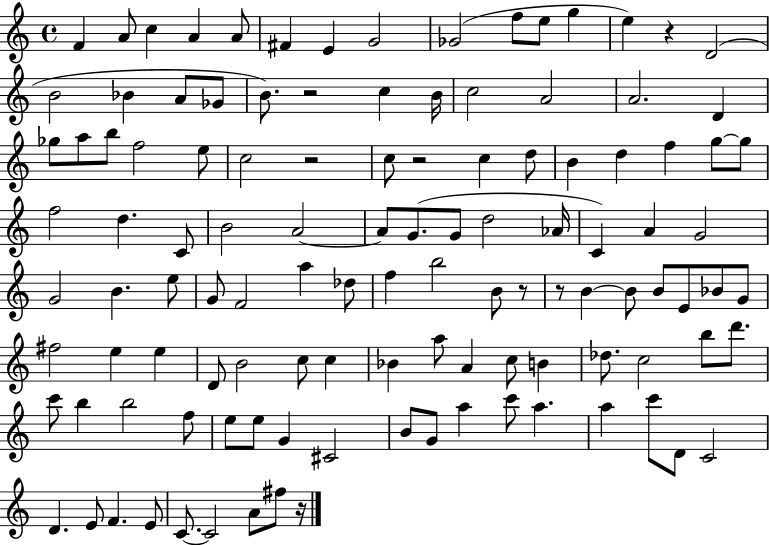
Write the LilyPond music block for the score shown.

{
  \clef treble
  \time 4/4
  \defaultTimeSignature
  \key c \major
  f'4 a'8 c''4 a'4 a'8 | fis'4 e'4 g'2 | ges'2( f''8 e''8 g''4 | e''4) r4 d'2( | \break b'2 bes'4 a'8 ges'8 | b'8.) r2 c''4 b'16 | c''2 a'2 | a'2. d'4 | \break ges''8 a''8 b''8 f''2 e''8 | c''2 r2 | c''8 r2 c''4 d''8 | b'4 d''4 f''4 g''8~ g''8 | \break f''2 d''4. c'8 | b'2 a'2~ | a'8 g'8.( g'8 d''2 aes'16 | c'4) a'4 g'2 | \break g'2 b'4. e''8 | g'8 f'2 a''4 des''8 | f''4 b''2 b'8 r8 | r8 b'4~ b'8 b'8 e'8 bes'8 g'8 | \break fis''2 e''4 e''4 | d'8 b'2 c''8 c''4 | bes'4 a''8 a'4 c''8 b'4 | des''8. c''2 b''8 d'''8. | \break c'''8 b''4 b''2 f''8 | e''8 e''8 g'4 cis'2 | b'8 g'8 a''4 c'''8 a''4. | a''4 c'''8 d'8 c'2 | \break d'4. e'8 f'4. e'8 | c'8.~ c'2 a'8 fis''8 r16 | \bar "|."
}